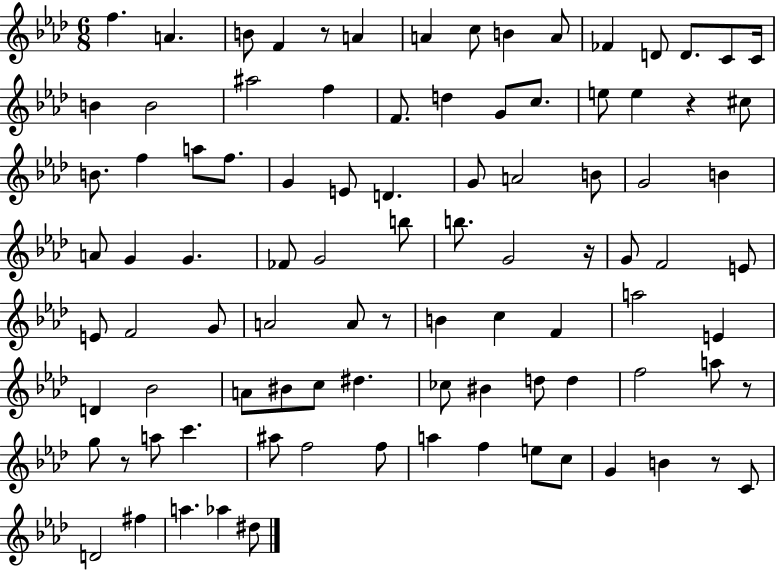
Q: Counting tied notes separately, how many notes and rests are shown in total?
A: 95